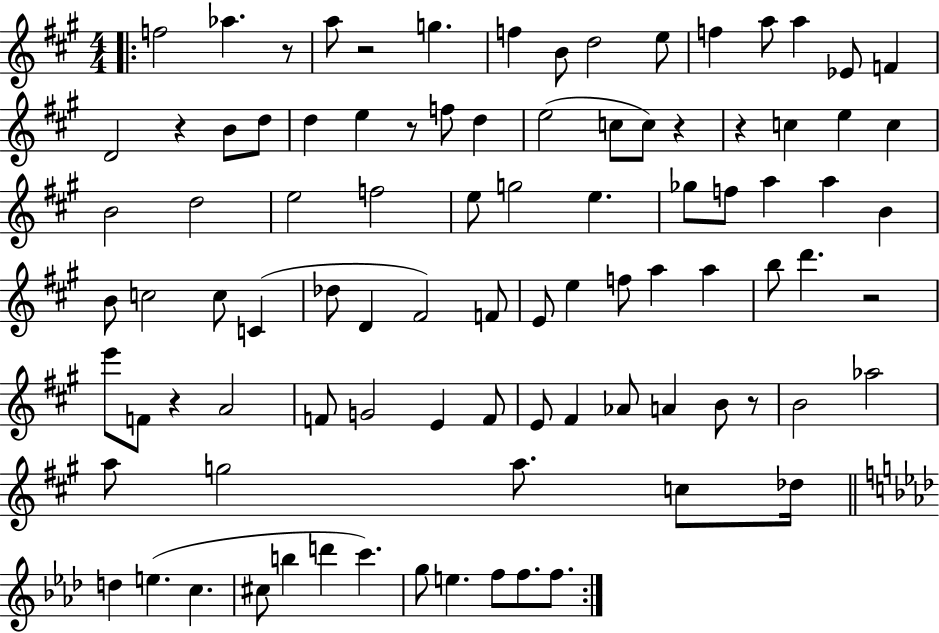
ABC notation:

X:1
T:
M:4/4
L:1/8
K:A
|: =f4 _a3 z | a z4 =g3 | =f2 B d4 e | =f2 a a2 _E =F2 |
D4 z2 B d | d2 e2 z =f d2 | (e4 =c =c) z2 | z2 =c2 e2 =c2 |
B4 d4 | e4 =f4 | e =g4 e3 | _g =f a2 a2 B2 |
B =c4 =c (=C2 | _d =D2 F4) =F | E e2 =f a2 a2 | b d'3 z4 |
e' =F z2 A4 | =F =G4 E2 =F | E F2 _A =A2 B z | B4 _a4 |
a =g4 a3/2 =c _d/2 ||
K:Ab
=d2 (=e3 c3 | ^c =b2 =d'2 =c'3) | g =e3 f f3/2 f3/2 :|